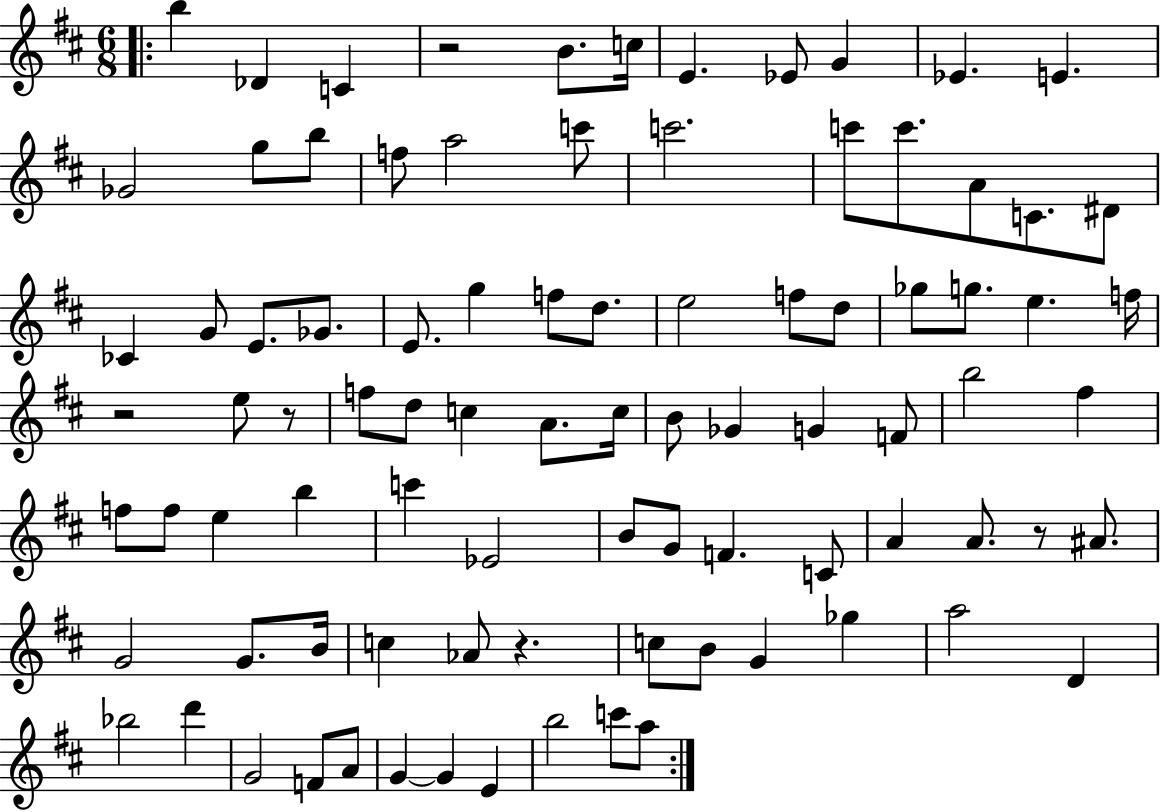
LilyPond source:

{
  \clef treble
  \numericTimeSignature
  \time 6/8
  \key d \major
  \repeat volta 2 { \bar ".|:" b''4 des'4 c'4 | r2 b'8. c''16 | e'4. ees'8 g'4 | ees'4. e'4. | \break ges'2 g''8 b''8 | f''8 a''2 c'''8 | c'''2. | c'''8 c'''8. a'8 c'8. dis'8 | \break ces'4 g'8 e'8. ges'8. | e'8. g''4 f''8 d''8. | e''2 f''8 d''8 | ges''8 g''8. e''4. f''16 | \break r2 e''8 r8 | f''8 d''8 c''4 a'8. c''16 | b'8 ges'4 g'4 f'8 | b''2 fis''4 | \break f''8 f''8 e''4 b''4 | c'''4 ees'2 | b'8 g'8 f'4. c'8 | a'4 a'8. r8 ais'8. | \break g'2 g'8. b'16 | c''4 aes'8 r4. | c''8 b'8 g'4 ges''4 | a''2 d'4 | \break bes''2 d'''4 | g'2 f'8 a'8 | g'4~ g'4 e'4 | b''2 c'''8 a''8 | \break }
}